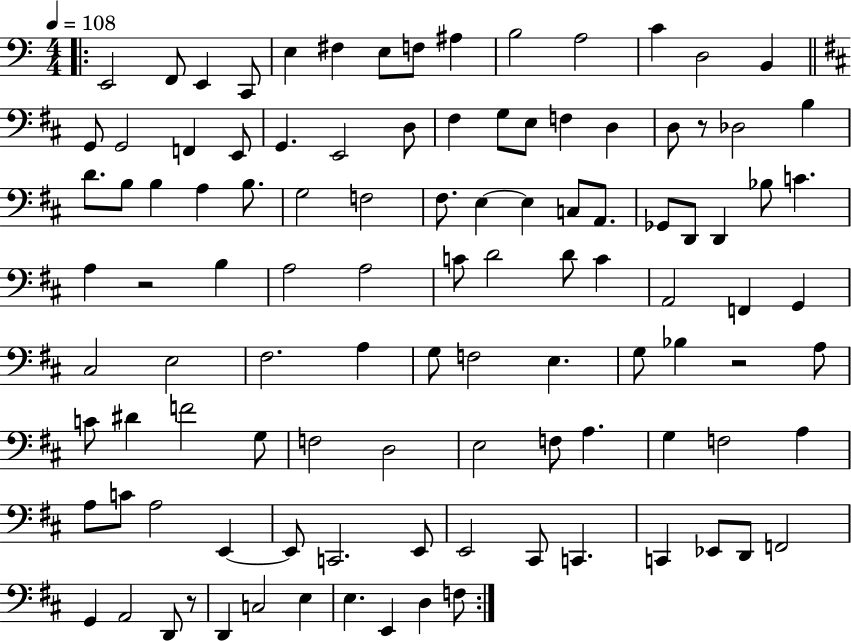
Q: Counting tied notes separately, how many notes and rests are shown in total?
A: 107